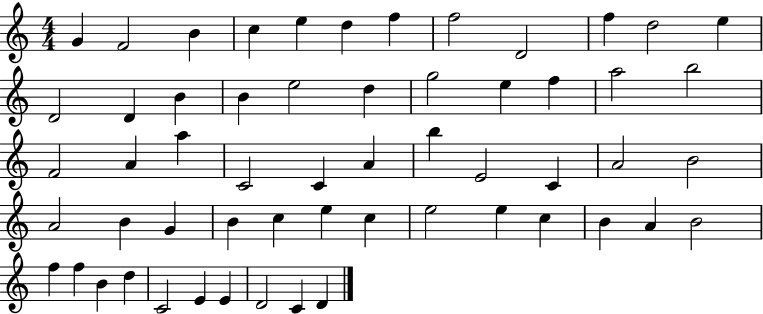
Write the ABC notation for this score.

X:1
T:
M:4/4
L:1/8
K:C
G2 F4 B2 | c2 e2 d2 f2 | f4 D4 | f2 d4 e2 |
D4 D2 B2 | B2 e4 d2 | g4 e2 f2 | a4 b4 |
F4 A2 a2 | C4 C2 A2 | b2 E4 C2 | A4 B4 |
A4 B2 G2 | B2 c2 e2 c2 | e4 e2 c2 | B2 A2 B4 |
f2 f2 B2 d2 | C4 E2 E2 | D4 C2 D2 |]